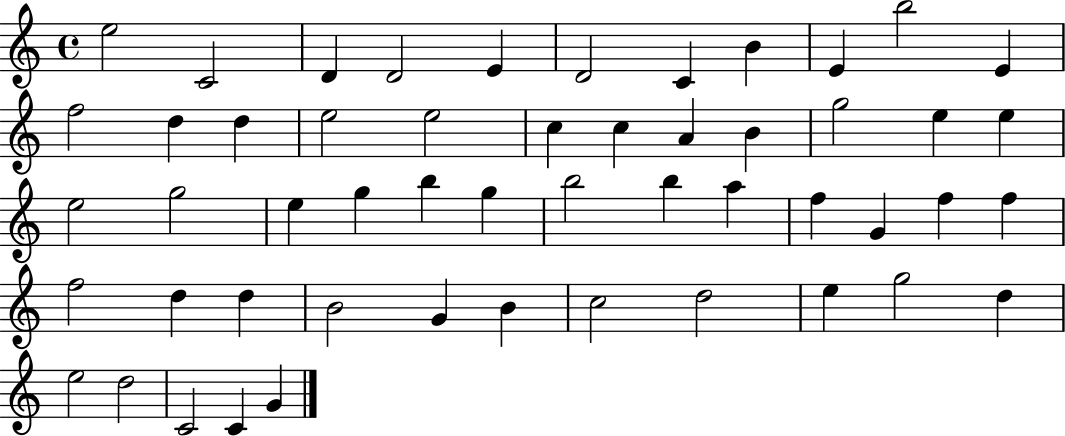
X:1
T:
M:C
L:1/8
K:C
e4 C4 | D2 D4 E2 | D4 C2 B2 | E2 b4 E2 |
f4 d2 d2 | e4 e4 | c2 c2 A2 B2 | g4 e2 e2 |
e4 g4 | e2 g2 b2 g2 | b4 b2 a2 | f2 G2 f2 f2 |
f4 d2 d2 | B4 G2 B2 | c4 d4 | e2 g4 d2 |
e4 d4 | C4 C2 G2 |]